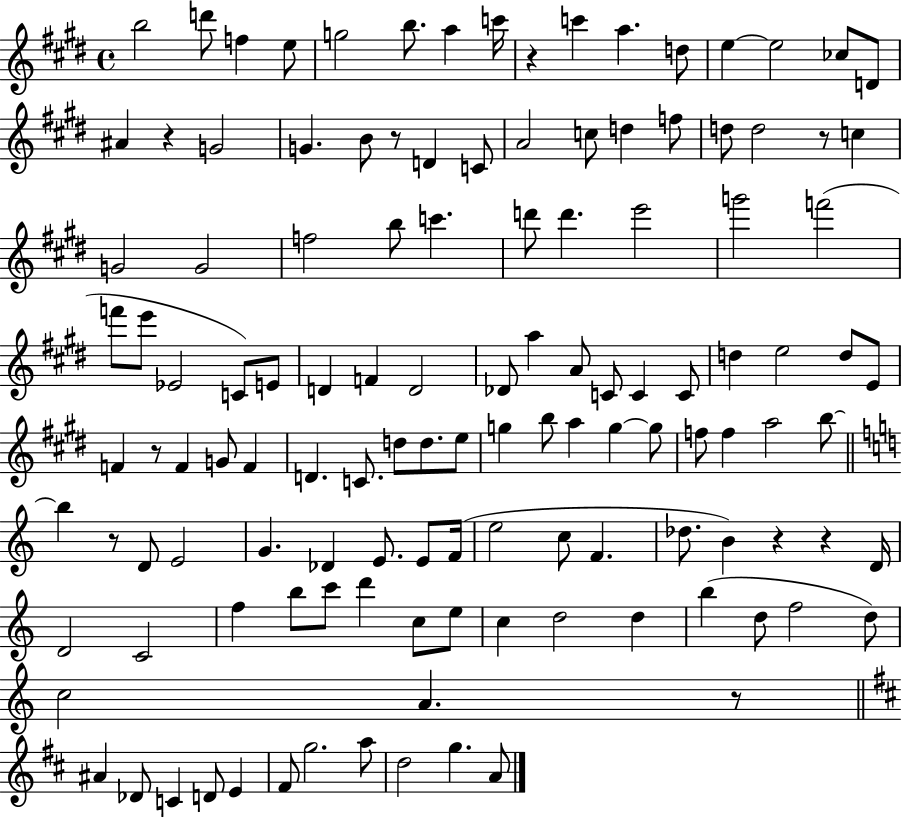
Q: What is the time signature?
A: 4/4